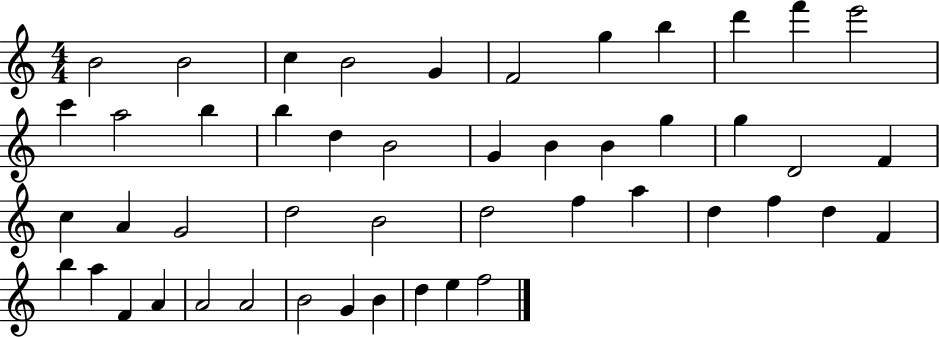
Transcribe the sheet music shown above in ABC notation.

X:1
T:
M:4/4
L:1/8
K:C
B4 B4 | c2 B4 G2 | F4 g2 b2 | d'2 f'2 e'4 |
c'2 a4 b2 | b2 d2 B4 | G2 B2 B2 g2 | g2 D4 F2 |
c2 A2 G4 | d4 B4 | d4 f2 a2 | d2 f2 d2 F2 |
b2 a2 F2 A2 | A4 A4 | B4 G2 B2 | d2 e2 f4 |]